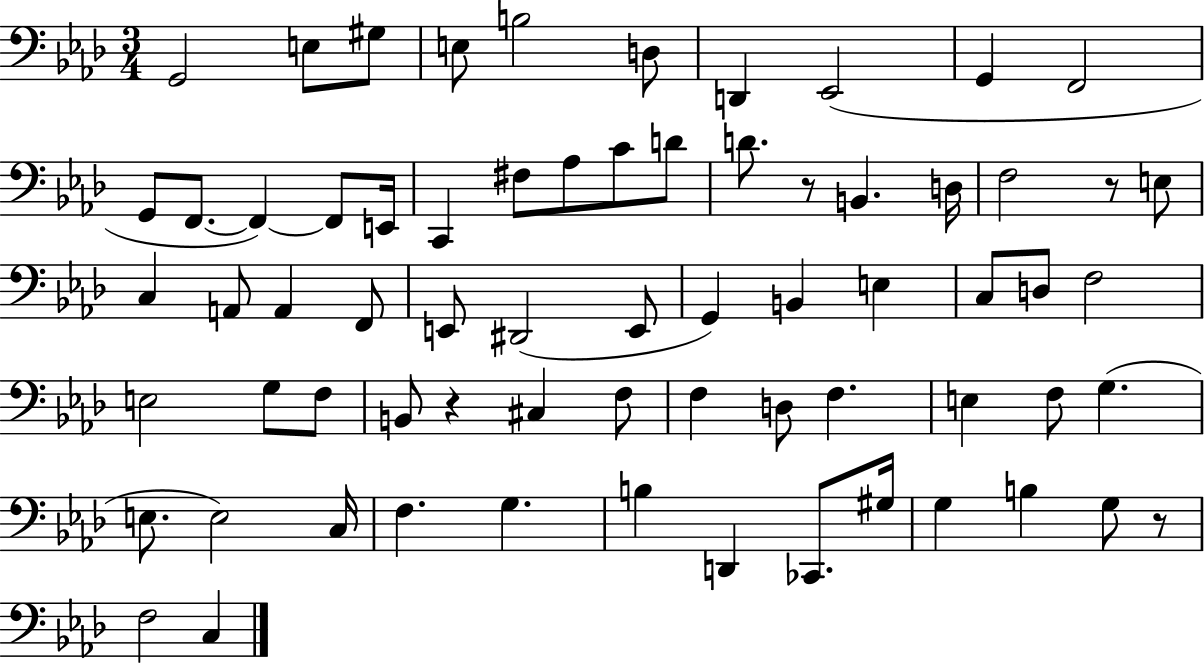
{
  \clef bass
  \numericTimeSignature
  \time 3/4
  \key aes \major
  g,2 e8 gis8 | e8 b2 d8 | d,4 ees,2( | g,4 f,2 | \break g,8 f,8.~ f,4~) f,8 e,16 | c,4 fis8 aes8 c'8 d'8 | d'8. r8 b,4. d16 | f2 r8 e8 | \break c4 a,8 a,4 f,8 | e,8 dis,2( e,8 | g,4) b,4 e4 | c8 d8 f2 | \break e2 g8 f8 | b,8 r4 cis4 f8 | f4 d8 f4. | e4 f8 g4.( | \break e8. e2) c16 | f4. g4. | b4 d,4 ces,8. gis16 | g4 b4 g8 r8 | \break f2 c4 | \bar "|."
}